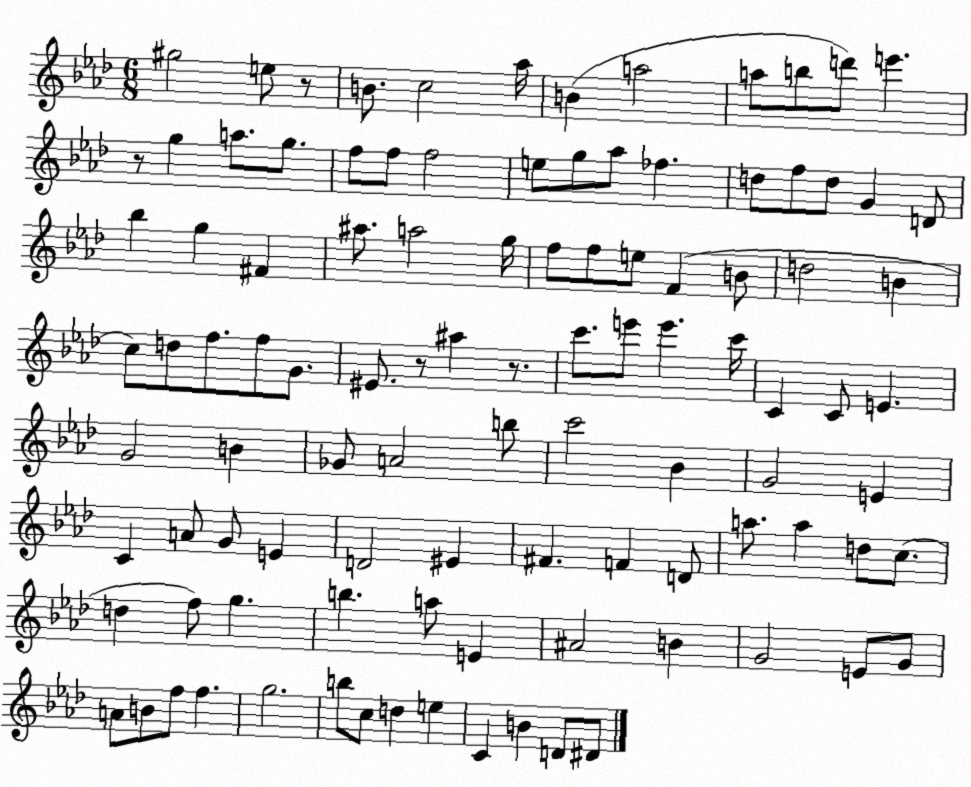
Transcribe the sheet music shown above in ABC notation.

X:1
T:
M:6/8
L:1/8
K:Ab
^g4 =e z | =B3/2 c4 a/2 | (=B2 =a4 | =a =b =d') =e'3 |
z g2 =a3/2 g3/2 | f f f4 | =e g a _f3 | =d f =d G2 =D |
b2 g2 ^F2 | ^a3/2 =a4 g/2 | f f =e (F2 =B | =d4 =B2 |
c) =d f3/2 f G3/2 | ^E3/2 z ^a2 z3/2 | c'3/2 =e' =e'3 c'/2 | C2 C =E3 |
G4 =B2 | _G =A4 =b | c'4 B2 | G4 =E2 |
C2 =A G =E2 | =D4 ^E2 | ^F3 =F2 =D | =a3/2 =a2 =d (c3/2 |
=d2 f) g3 | =b3 =a =E2 | ^A4 =B2 | G4 =E G |
=A =B f f3 | g6 | =b c =d2 =e2 | C2 =B2 =D ^D |]